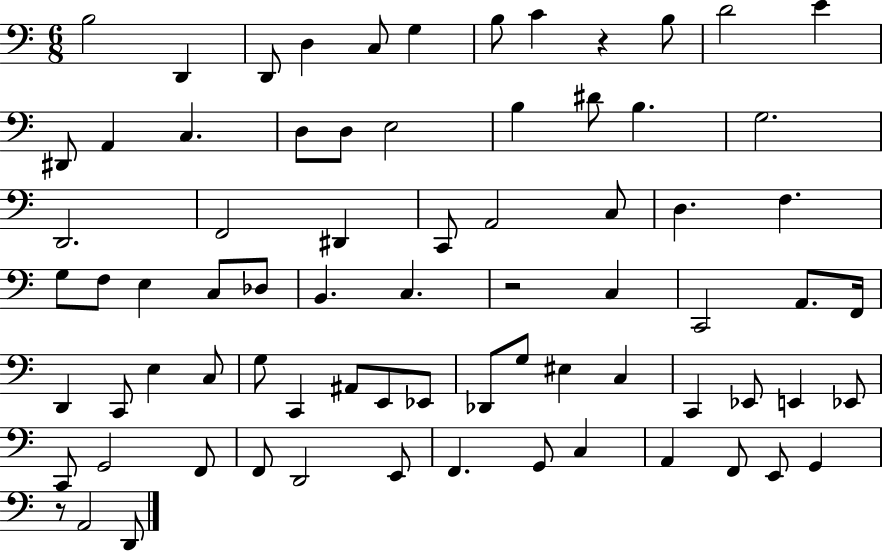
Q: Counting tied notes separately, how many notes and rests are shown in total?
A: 75